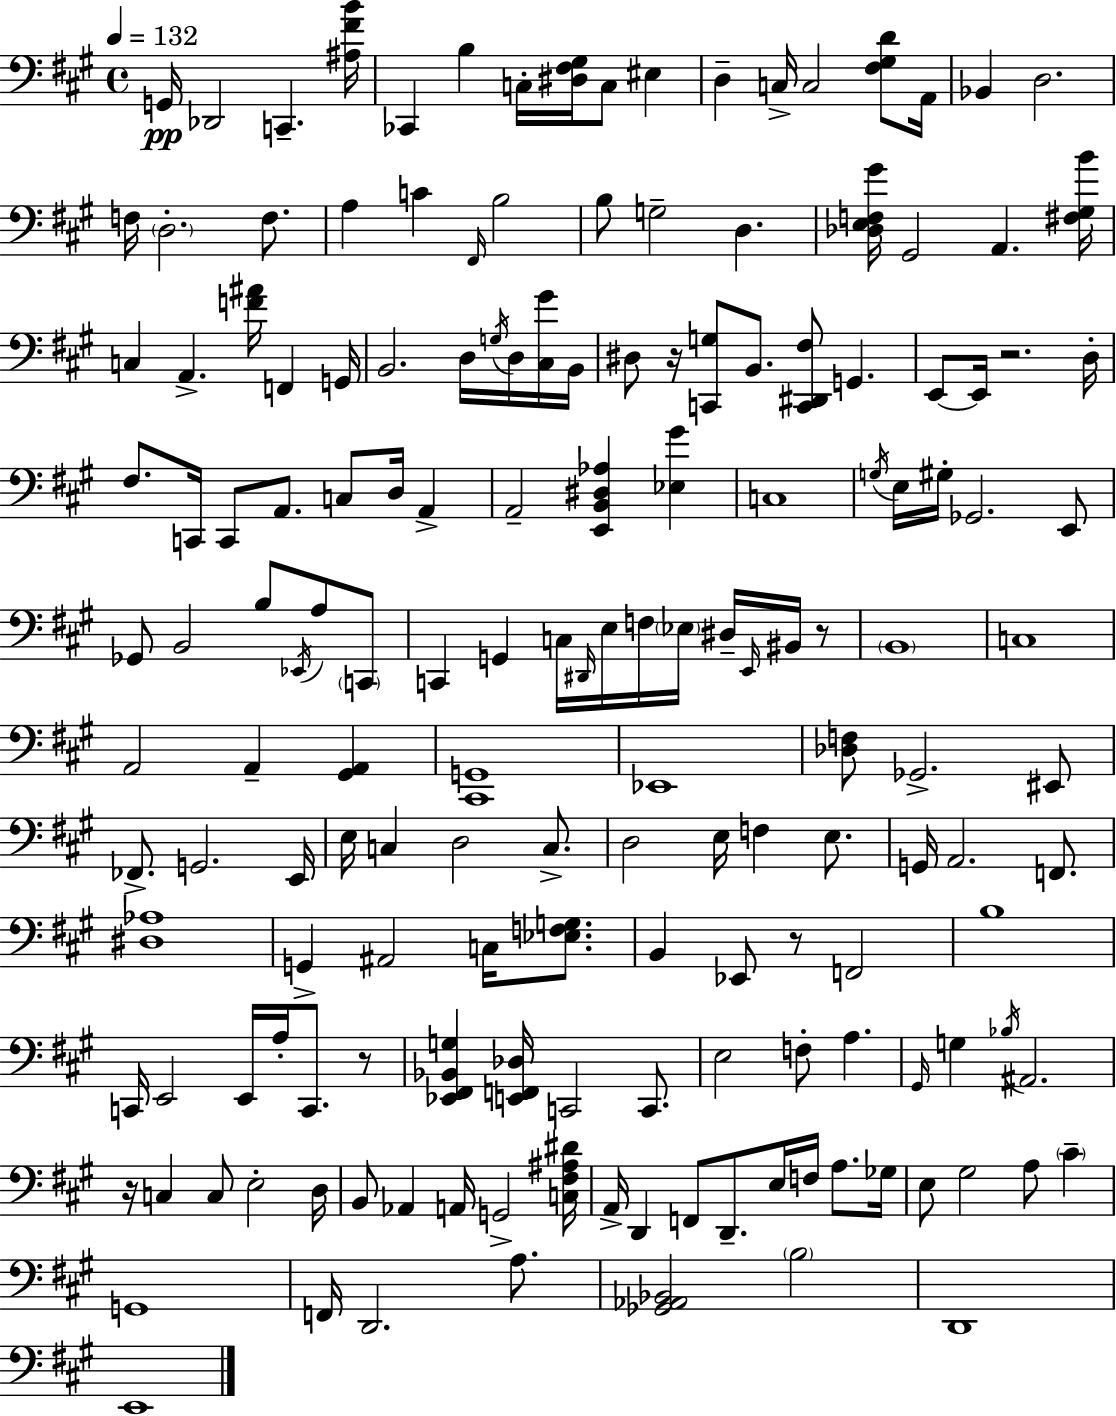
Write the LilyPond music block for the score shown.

{
  \clef bass
  \time 4/4
  \defaultTimeSignature
  \key a \major
  \tempo 4 = 132
  g,16\pp des,2 c,4.-- <ais fis' b'>16 | ces,4 b4 c16-. <dis fis gis>16 c8 eis4 | d4-- c16-> c2 <fis gis d'>8 a,16 | bes,4 d2. | \break f16 \parenthesize d2.-. f8. | a4 c'4 \grace { fis,16 } b2 | b8 g2-- d4. | <des e f gis'>16 gis,2 a,4. <fis gis b'>16 | \break c4 a,4.-> <f' ais'>16 f,4 g,16 | b,2. d16 \acciaccatura { g16 } d16 <cis gis'>16 b,16 | dis8 r16 <c, g>8 b,8. <c, dis, fis>8 g,4. | e,8~ e,16 r2. d16-. | \break fis8. c,16 c,8 a,8. c8 d16 a,4-> | a,2-- <e, b, dis aes>4 <ees gis'>4 | c1 | \acciaccatura { g16 } e16 gis16-. ges,2. e,8 | \break ges,8 b,2 b8 \acciaccatura { ees,16 } a8 \parenthesize c,8 | c,4 g,4 c16 \grace { dis,16 } e16 f16 \parenthesize ees16 dis16-- \grace { e,16 } bis,16 r8 | \parenthesize b,1 | c1 | \break a,2 a,4-- <gis, a,>4 | <cis, g,>1 | ees,1 | <des f>8 ges,2.-> eis,8 | \break fes,8.-> g,2. e,16 | e16 c4 d2 c8.-> | d2 e16 f4 e8. | g,16 a,2. f,8. | \break <dis aes>1 | g,4-> ais,2 c16 <ees f g>8. | b,4 ees,8 r8 f,2 | b1 | \break c,16 e,2 e,16 a16-. c,8. r8 | <ees, fis, bes, g>4 <e, f, des>16 c,2 c,8. | e2 f8-. a4. | \grace { gis,16 } g4 \acciaccatura { bes16 } ais,2. | \break r16 c4 c8 e2-. d16 | b,8 aes,4 a,16 g,2-> <c fis ais dis'>16 | a,16-> d,4 f,8 d,8.-- e16 f16 a8. ges16 | e8 gis2 a8 \parenthesize cis'4-- | \break g,1 | f,16 d,2. a8. | <ges, aes, bes,>2 \parenthesize b2 | d,1 | \break e,1 | \bar "|."
}